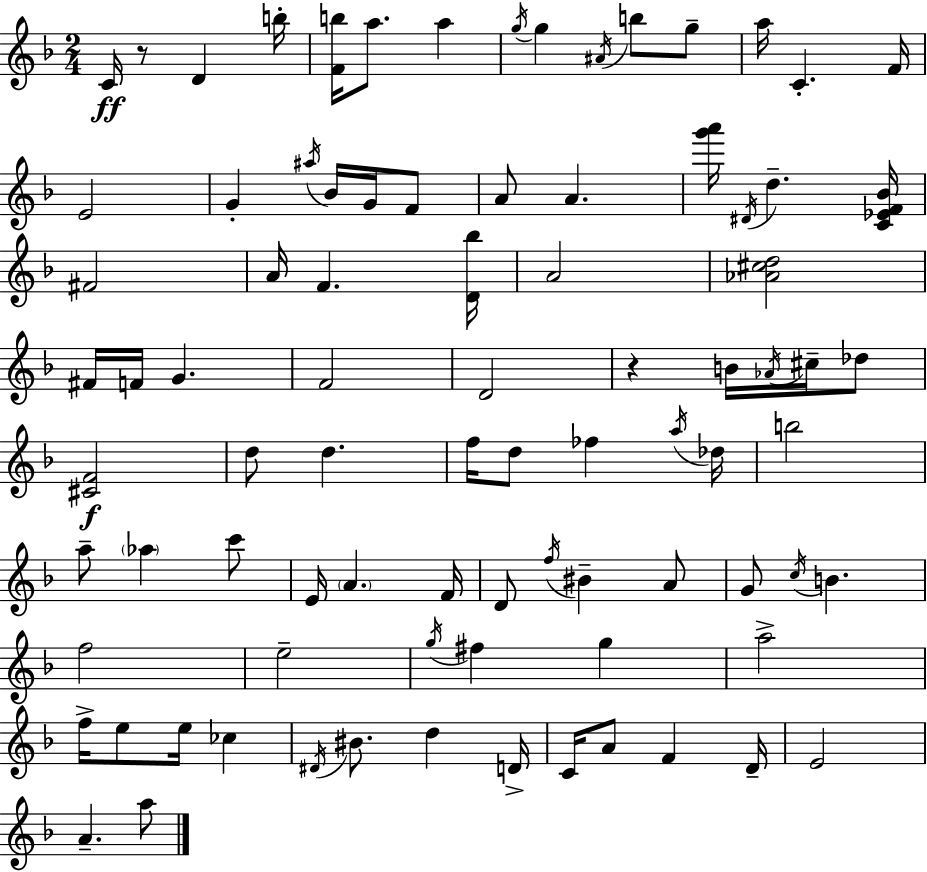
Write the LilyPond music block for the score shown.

{
  \clef treble
  \numericTimeSignature
  \time 2/4
  \key d \minor
  c'16\ff r8 d'4 b''16-. | <f' b''>16 a''8. a''4 | \acciaccatura { g''16 } g''4 \acciaccatura { ais'16 } b''8 g''8-- | a''16 c'4.-. f'16 | \break e'2 | g'4-. \acciaccatura { ais''16 } bes'16 g'16 f'8 | a'8 a'4. | <g''' a'''>16 \acciaccatura { dis'16 } d''4.-- <c' ees' f' bes'>16 | \break fis'2 | a'16 f'4. <d' bes''>16 | a'2 | <aes' cis'' d''>2 | \break fis'16 f'16 g'4. | f'2 | d'2 | r4 b'16 \acciaccatura { aes'16 } cis''16-- des''8 | \break <cis' f'>2\f | d''8 d''4. | f''16 d''8 fes''4 \acciaccatura { a''16 } des''16 | b''2 | \break a''8-- \parenthesize aes''4 c'''8 | e'16 \parenthesize a'4. f'16 | d'8 \acciaccatura { f''16 } bis'4-- a'8 | g'8 \acciaccatura { c''16 } b'4. | \break f''2 | e''2-- | \acciaccatura { g''16 } fis''4 g''4 | a''2-> | \break f''16-> e''8 e''16 ces''4 | \acciaccatura { dis'16 } bis'8. d''4 d'16-> | c'16 a'8 f'4 d'16-- | e'2 | \break a'4.-- a''8 | \bar "|."
}